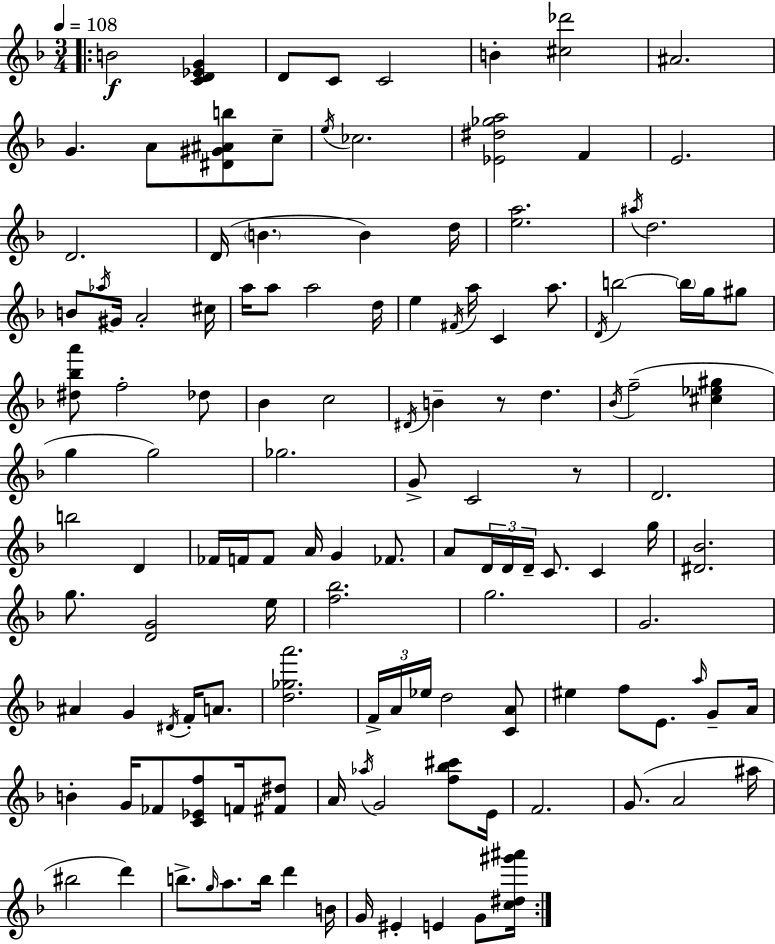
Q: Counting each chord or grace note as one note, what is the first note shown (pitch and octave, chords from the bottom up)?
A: B4